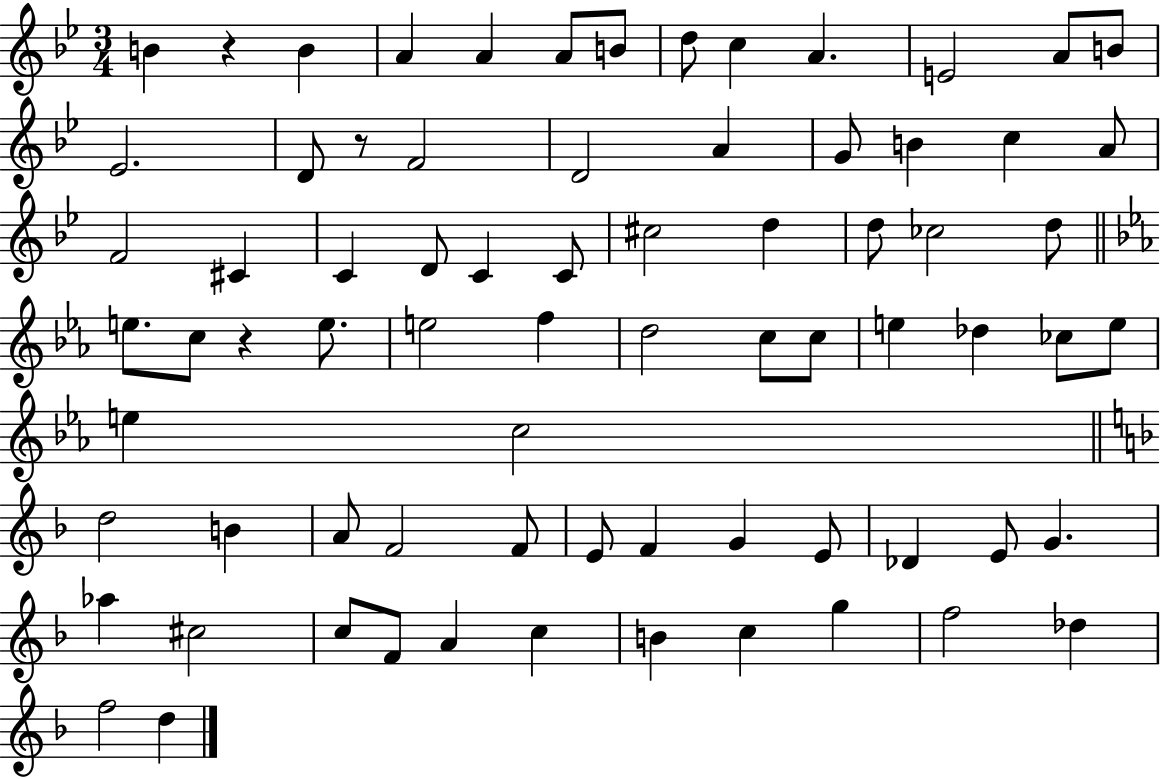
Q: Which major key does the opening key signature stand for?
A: Bb major